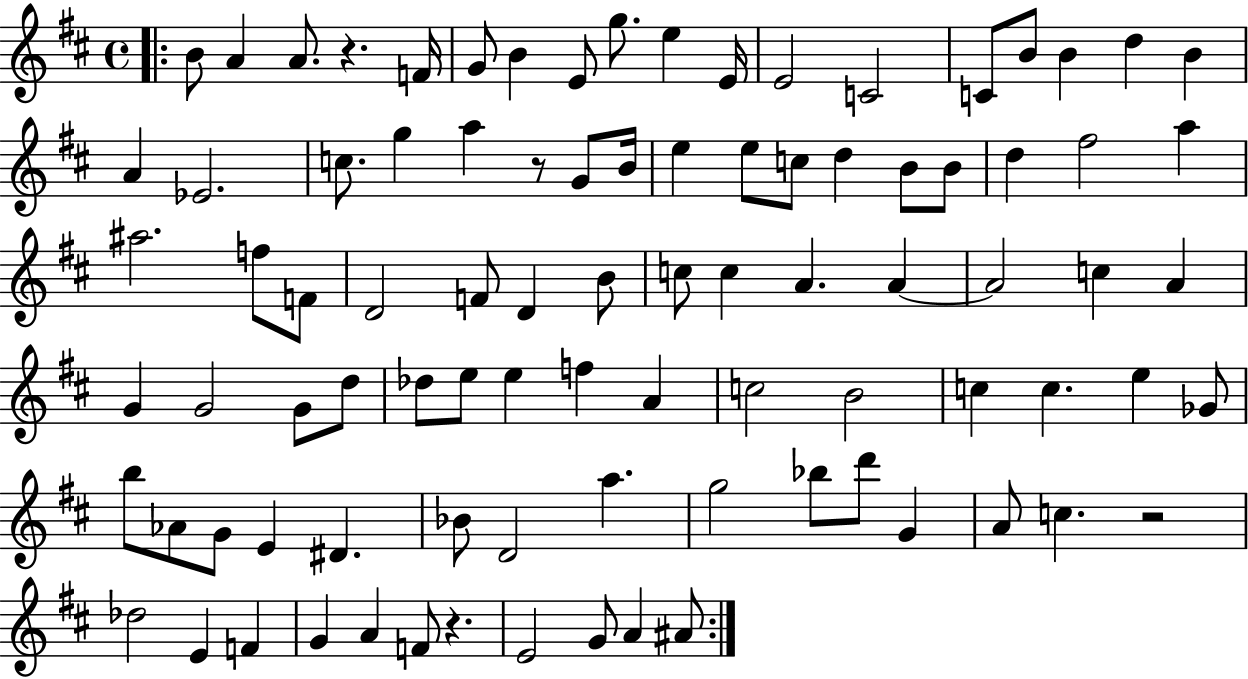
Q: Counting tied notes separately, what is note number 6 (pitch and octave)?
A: B4